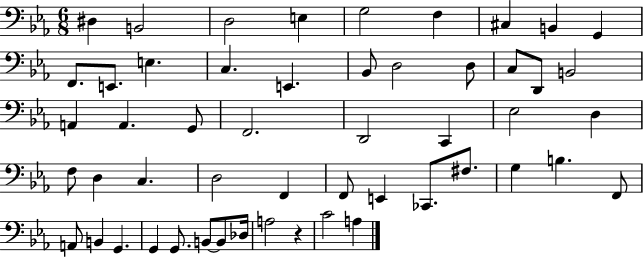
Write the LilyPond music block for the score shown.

{
  \clef bass
  \numericTimeSignature
  \time 6/8
  \key ees \major
  dis4 b,2 | d2 e4 | g2 f4 | cis4 b,4 g,4 | \break f,8. e,8. e4. | c4. e,4. | bes,8 d2 d8 | c8 d,8 b,2 | \break a,4 a,4. g,8 | f,2. | d,2 c,4 | ees2 d4 | \break f8 d4 c4. | d2 f,4 | f,8 e,4 ces,8. fis8. | g4 b4. f,8 | \break a,8 b,4 g,4. | g,4 g,8. b,8~ b,8 des16 | a2 r4 | c'2 a4 | \break \bar "|."
}